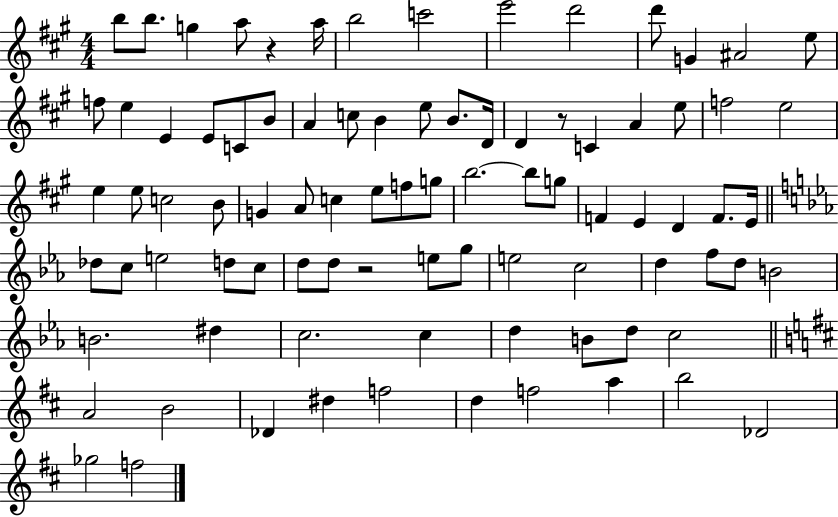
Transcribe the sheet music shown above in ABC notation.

X:1
T:
M:4/4
L:1/8
K:A
b b3/2 =g2 a z2 a/2 | b4 =c'4 | e'4 d'4 | d' =G2 ^A4 e |
=f e2 E2 E =C B | A2 =c B2 e B3/2 D/2 | D2 z =C2 A2 e | =f4 e4 |
e2 e =c4 B | =G2 A =c2 e =f =g | b6- b =g | =F2 E2 D2 =F3/2 E/2 ||
K:Cm
_d c =e4 =d c | d d z4 =e g | =e4 c4 | d2 f d =B4 |
=B6 ^d2 | c6 c2 | d2 =B d c4 ||
K:D
A4 B4 | _D2 ^d2 =f4 | d2 =f4 a2 | b4 _D4 |
_g4 =f4 |]